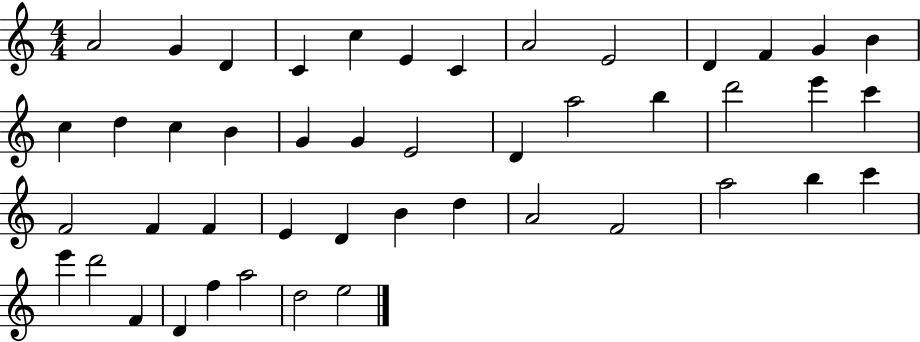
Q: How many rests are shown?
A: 0